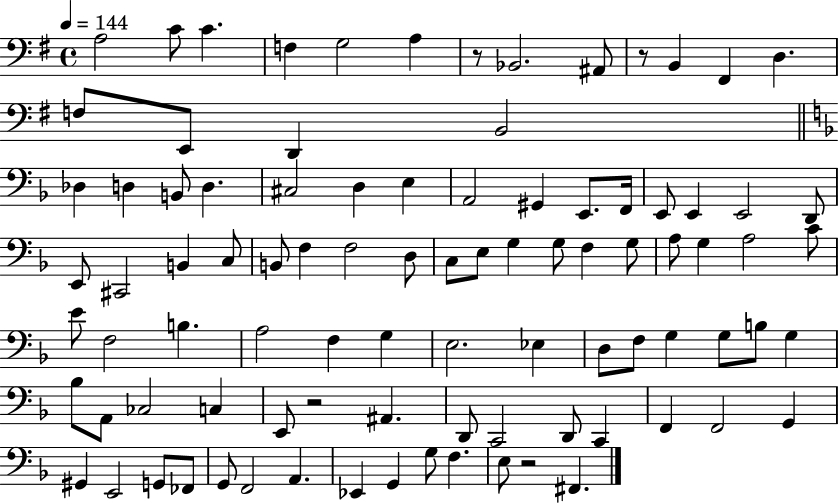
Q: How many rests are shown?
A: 4